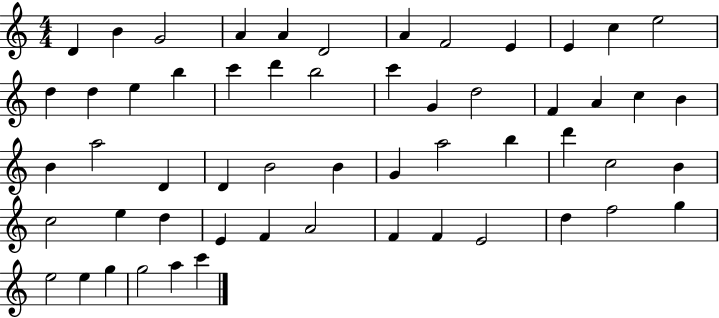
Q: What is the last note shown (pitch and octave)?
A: C6